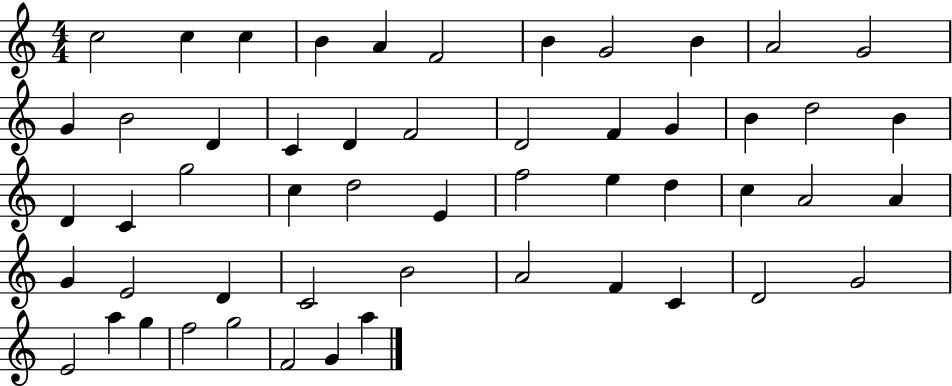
C5/h C5/q C5/q B4/q A4/q F4/h B4/q G4/h B4/q A4/h G4/h G4/q B4/h D4/q C4/q D4/q F4/h D4/h F4/q G4/q B4/q D5/h B4/q D4/q C4/q G5/h C5/q D5/h E4/q F5/h E5/q D5/q C5/q A4/h A4/q G4/q E4/h D4/q C4/h B4/h A4/h F4/q C4/q D4/h G4/h E4/h A5/q G5/q F5/h G5/h F4/h G4/q A5/q